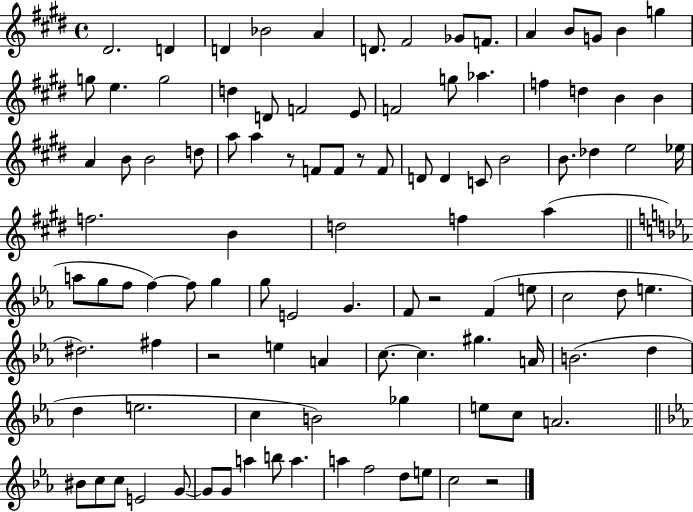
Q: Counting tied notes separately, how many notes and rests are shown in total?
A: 103